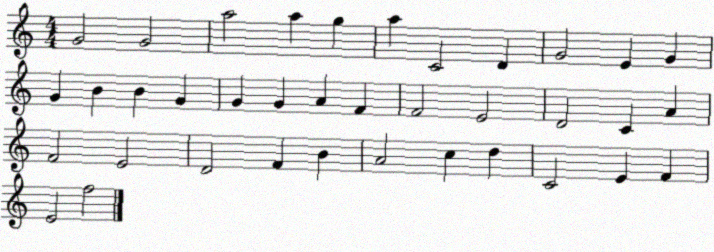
X:1
T:
M:4/4
L:1/8
K:C
G4 G4 | a4 a2 g2 | a2 C4 D2 | G4 E2 G2 |
G2 B2 B2 G2 | G2 G2 A2 F2 | F4 E4 | D4 C2 A2 |
F4 E4 | D4 F2 B2 | A4 c2 d2 | C4 E2 F2 |
E4 f4 |]